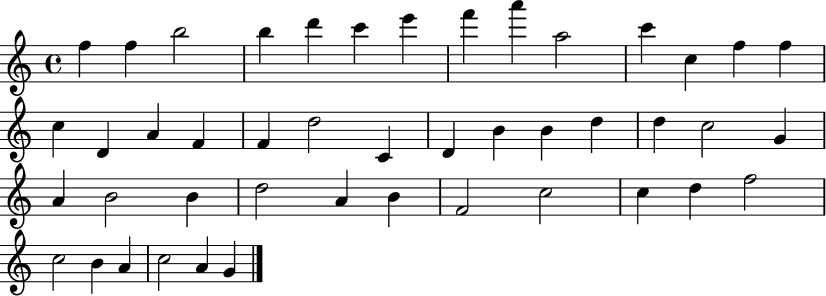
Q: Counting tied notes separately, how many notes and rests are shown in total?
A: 45